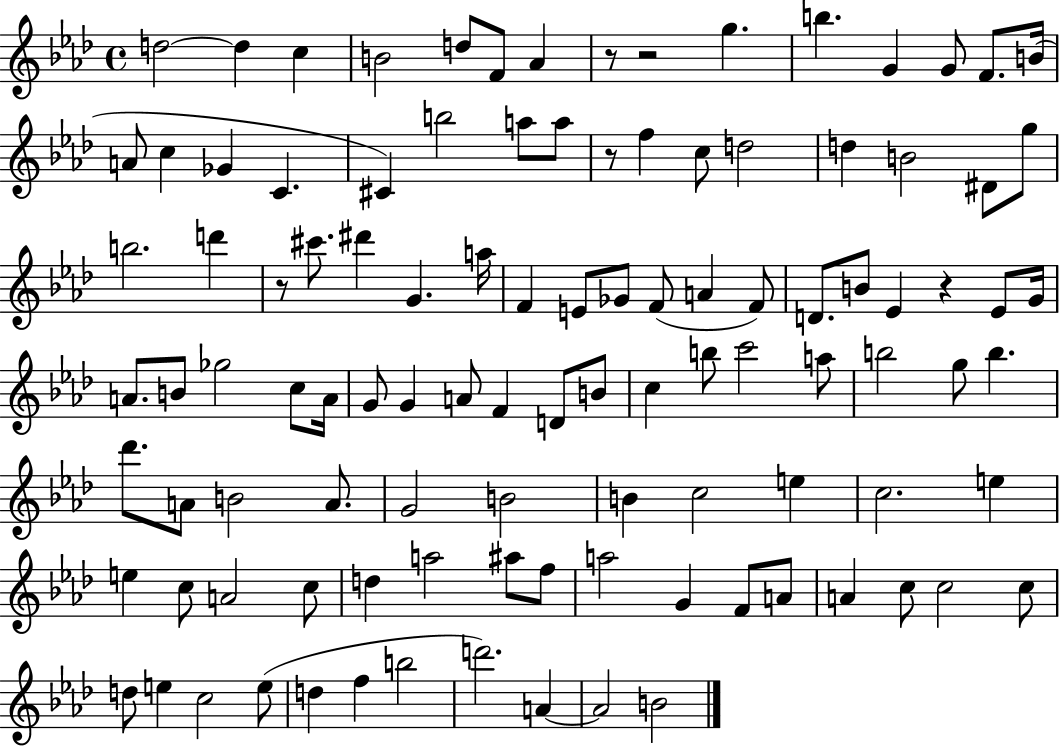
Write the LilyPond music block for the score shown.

{
  \clef treble
  \time 4/4
  \defaultTimeSignature
  \key aes \major
  d''2~ d''4 c''4 | b'2 d''8 f'8 aes'4 | r8 r2 g''4. | b''4. g'4 g'8 f'8. b'16( | \break a'8 c''4 ges'4 c'4. | cis'4) b''2 a''8 a''8 | r8 f''4 c''8 d''2 | d''4 b'2 dis'8 g''8 | \break b''2. d'''4 | r8 cis'''8. dis'''4 g'4. a''16 | f'4 e'8 ges'8 f'8( a'4 f'8) | d'8. b'8 ees'4 r4 ees'8 g'16 | \break a'8. b'8 ges''2 c''8 a'16 | g'8 g'4 a'8 f'4 d'8 b'8 | c''4 b''8 c'''2 a''8 | b''2 g''8 b''4. | \break des'''8. a'8 b'2 a'8. | g'2 b'2 | b'4 c''2 e''4 | c''2. e''4 | \break e''4 c''8 a'2 c''8 | d''4 a''2 ais''8 f''8 | a''2 g'4 f'8 a'8 | a'4 c''8 c''2 c''8 | \break d''8 e''4 c''2 e''8( | d''4 f''4 b''2 | d'''2.) a'4~ | a'2 b'2 | \break \bar "|."
}